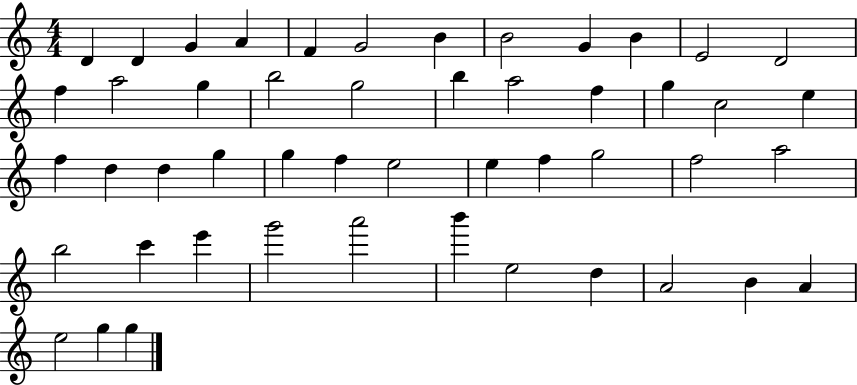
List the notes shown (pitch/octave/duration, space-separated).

D4/q D4/q G4/q A4/q F4/q G4/h B4/q B4/h G4/q B4/q E4/h D4/h F5/q A5/h G5/q B5/h G5/h B5/q A5/h F5/q G5/q C5/h E5/q F5/q D5/q D5/q G5/q G5/q F5/q E5/h E5/q F5/q G5/h F5/h A5/h B5/h C6/q E6/q G6/h A6/h B6/q E5/h D5/q A4/h B4/q A4/q E5/h G5/q G5/q